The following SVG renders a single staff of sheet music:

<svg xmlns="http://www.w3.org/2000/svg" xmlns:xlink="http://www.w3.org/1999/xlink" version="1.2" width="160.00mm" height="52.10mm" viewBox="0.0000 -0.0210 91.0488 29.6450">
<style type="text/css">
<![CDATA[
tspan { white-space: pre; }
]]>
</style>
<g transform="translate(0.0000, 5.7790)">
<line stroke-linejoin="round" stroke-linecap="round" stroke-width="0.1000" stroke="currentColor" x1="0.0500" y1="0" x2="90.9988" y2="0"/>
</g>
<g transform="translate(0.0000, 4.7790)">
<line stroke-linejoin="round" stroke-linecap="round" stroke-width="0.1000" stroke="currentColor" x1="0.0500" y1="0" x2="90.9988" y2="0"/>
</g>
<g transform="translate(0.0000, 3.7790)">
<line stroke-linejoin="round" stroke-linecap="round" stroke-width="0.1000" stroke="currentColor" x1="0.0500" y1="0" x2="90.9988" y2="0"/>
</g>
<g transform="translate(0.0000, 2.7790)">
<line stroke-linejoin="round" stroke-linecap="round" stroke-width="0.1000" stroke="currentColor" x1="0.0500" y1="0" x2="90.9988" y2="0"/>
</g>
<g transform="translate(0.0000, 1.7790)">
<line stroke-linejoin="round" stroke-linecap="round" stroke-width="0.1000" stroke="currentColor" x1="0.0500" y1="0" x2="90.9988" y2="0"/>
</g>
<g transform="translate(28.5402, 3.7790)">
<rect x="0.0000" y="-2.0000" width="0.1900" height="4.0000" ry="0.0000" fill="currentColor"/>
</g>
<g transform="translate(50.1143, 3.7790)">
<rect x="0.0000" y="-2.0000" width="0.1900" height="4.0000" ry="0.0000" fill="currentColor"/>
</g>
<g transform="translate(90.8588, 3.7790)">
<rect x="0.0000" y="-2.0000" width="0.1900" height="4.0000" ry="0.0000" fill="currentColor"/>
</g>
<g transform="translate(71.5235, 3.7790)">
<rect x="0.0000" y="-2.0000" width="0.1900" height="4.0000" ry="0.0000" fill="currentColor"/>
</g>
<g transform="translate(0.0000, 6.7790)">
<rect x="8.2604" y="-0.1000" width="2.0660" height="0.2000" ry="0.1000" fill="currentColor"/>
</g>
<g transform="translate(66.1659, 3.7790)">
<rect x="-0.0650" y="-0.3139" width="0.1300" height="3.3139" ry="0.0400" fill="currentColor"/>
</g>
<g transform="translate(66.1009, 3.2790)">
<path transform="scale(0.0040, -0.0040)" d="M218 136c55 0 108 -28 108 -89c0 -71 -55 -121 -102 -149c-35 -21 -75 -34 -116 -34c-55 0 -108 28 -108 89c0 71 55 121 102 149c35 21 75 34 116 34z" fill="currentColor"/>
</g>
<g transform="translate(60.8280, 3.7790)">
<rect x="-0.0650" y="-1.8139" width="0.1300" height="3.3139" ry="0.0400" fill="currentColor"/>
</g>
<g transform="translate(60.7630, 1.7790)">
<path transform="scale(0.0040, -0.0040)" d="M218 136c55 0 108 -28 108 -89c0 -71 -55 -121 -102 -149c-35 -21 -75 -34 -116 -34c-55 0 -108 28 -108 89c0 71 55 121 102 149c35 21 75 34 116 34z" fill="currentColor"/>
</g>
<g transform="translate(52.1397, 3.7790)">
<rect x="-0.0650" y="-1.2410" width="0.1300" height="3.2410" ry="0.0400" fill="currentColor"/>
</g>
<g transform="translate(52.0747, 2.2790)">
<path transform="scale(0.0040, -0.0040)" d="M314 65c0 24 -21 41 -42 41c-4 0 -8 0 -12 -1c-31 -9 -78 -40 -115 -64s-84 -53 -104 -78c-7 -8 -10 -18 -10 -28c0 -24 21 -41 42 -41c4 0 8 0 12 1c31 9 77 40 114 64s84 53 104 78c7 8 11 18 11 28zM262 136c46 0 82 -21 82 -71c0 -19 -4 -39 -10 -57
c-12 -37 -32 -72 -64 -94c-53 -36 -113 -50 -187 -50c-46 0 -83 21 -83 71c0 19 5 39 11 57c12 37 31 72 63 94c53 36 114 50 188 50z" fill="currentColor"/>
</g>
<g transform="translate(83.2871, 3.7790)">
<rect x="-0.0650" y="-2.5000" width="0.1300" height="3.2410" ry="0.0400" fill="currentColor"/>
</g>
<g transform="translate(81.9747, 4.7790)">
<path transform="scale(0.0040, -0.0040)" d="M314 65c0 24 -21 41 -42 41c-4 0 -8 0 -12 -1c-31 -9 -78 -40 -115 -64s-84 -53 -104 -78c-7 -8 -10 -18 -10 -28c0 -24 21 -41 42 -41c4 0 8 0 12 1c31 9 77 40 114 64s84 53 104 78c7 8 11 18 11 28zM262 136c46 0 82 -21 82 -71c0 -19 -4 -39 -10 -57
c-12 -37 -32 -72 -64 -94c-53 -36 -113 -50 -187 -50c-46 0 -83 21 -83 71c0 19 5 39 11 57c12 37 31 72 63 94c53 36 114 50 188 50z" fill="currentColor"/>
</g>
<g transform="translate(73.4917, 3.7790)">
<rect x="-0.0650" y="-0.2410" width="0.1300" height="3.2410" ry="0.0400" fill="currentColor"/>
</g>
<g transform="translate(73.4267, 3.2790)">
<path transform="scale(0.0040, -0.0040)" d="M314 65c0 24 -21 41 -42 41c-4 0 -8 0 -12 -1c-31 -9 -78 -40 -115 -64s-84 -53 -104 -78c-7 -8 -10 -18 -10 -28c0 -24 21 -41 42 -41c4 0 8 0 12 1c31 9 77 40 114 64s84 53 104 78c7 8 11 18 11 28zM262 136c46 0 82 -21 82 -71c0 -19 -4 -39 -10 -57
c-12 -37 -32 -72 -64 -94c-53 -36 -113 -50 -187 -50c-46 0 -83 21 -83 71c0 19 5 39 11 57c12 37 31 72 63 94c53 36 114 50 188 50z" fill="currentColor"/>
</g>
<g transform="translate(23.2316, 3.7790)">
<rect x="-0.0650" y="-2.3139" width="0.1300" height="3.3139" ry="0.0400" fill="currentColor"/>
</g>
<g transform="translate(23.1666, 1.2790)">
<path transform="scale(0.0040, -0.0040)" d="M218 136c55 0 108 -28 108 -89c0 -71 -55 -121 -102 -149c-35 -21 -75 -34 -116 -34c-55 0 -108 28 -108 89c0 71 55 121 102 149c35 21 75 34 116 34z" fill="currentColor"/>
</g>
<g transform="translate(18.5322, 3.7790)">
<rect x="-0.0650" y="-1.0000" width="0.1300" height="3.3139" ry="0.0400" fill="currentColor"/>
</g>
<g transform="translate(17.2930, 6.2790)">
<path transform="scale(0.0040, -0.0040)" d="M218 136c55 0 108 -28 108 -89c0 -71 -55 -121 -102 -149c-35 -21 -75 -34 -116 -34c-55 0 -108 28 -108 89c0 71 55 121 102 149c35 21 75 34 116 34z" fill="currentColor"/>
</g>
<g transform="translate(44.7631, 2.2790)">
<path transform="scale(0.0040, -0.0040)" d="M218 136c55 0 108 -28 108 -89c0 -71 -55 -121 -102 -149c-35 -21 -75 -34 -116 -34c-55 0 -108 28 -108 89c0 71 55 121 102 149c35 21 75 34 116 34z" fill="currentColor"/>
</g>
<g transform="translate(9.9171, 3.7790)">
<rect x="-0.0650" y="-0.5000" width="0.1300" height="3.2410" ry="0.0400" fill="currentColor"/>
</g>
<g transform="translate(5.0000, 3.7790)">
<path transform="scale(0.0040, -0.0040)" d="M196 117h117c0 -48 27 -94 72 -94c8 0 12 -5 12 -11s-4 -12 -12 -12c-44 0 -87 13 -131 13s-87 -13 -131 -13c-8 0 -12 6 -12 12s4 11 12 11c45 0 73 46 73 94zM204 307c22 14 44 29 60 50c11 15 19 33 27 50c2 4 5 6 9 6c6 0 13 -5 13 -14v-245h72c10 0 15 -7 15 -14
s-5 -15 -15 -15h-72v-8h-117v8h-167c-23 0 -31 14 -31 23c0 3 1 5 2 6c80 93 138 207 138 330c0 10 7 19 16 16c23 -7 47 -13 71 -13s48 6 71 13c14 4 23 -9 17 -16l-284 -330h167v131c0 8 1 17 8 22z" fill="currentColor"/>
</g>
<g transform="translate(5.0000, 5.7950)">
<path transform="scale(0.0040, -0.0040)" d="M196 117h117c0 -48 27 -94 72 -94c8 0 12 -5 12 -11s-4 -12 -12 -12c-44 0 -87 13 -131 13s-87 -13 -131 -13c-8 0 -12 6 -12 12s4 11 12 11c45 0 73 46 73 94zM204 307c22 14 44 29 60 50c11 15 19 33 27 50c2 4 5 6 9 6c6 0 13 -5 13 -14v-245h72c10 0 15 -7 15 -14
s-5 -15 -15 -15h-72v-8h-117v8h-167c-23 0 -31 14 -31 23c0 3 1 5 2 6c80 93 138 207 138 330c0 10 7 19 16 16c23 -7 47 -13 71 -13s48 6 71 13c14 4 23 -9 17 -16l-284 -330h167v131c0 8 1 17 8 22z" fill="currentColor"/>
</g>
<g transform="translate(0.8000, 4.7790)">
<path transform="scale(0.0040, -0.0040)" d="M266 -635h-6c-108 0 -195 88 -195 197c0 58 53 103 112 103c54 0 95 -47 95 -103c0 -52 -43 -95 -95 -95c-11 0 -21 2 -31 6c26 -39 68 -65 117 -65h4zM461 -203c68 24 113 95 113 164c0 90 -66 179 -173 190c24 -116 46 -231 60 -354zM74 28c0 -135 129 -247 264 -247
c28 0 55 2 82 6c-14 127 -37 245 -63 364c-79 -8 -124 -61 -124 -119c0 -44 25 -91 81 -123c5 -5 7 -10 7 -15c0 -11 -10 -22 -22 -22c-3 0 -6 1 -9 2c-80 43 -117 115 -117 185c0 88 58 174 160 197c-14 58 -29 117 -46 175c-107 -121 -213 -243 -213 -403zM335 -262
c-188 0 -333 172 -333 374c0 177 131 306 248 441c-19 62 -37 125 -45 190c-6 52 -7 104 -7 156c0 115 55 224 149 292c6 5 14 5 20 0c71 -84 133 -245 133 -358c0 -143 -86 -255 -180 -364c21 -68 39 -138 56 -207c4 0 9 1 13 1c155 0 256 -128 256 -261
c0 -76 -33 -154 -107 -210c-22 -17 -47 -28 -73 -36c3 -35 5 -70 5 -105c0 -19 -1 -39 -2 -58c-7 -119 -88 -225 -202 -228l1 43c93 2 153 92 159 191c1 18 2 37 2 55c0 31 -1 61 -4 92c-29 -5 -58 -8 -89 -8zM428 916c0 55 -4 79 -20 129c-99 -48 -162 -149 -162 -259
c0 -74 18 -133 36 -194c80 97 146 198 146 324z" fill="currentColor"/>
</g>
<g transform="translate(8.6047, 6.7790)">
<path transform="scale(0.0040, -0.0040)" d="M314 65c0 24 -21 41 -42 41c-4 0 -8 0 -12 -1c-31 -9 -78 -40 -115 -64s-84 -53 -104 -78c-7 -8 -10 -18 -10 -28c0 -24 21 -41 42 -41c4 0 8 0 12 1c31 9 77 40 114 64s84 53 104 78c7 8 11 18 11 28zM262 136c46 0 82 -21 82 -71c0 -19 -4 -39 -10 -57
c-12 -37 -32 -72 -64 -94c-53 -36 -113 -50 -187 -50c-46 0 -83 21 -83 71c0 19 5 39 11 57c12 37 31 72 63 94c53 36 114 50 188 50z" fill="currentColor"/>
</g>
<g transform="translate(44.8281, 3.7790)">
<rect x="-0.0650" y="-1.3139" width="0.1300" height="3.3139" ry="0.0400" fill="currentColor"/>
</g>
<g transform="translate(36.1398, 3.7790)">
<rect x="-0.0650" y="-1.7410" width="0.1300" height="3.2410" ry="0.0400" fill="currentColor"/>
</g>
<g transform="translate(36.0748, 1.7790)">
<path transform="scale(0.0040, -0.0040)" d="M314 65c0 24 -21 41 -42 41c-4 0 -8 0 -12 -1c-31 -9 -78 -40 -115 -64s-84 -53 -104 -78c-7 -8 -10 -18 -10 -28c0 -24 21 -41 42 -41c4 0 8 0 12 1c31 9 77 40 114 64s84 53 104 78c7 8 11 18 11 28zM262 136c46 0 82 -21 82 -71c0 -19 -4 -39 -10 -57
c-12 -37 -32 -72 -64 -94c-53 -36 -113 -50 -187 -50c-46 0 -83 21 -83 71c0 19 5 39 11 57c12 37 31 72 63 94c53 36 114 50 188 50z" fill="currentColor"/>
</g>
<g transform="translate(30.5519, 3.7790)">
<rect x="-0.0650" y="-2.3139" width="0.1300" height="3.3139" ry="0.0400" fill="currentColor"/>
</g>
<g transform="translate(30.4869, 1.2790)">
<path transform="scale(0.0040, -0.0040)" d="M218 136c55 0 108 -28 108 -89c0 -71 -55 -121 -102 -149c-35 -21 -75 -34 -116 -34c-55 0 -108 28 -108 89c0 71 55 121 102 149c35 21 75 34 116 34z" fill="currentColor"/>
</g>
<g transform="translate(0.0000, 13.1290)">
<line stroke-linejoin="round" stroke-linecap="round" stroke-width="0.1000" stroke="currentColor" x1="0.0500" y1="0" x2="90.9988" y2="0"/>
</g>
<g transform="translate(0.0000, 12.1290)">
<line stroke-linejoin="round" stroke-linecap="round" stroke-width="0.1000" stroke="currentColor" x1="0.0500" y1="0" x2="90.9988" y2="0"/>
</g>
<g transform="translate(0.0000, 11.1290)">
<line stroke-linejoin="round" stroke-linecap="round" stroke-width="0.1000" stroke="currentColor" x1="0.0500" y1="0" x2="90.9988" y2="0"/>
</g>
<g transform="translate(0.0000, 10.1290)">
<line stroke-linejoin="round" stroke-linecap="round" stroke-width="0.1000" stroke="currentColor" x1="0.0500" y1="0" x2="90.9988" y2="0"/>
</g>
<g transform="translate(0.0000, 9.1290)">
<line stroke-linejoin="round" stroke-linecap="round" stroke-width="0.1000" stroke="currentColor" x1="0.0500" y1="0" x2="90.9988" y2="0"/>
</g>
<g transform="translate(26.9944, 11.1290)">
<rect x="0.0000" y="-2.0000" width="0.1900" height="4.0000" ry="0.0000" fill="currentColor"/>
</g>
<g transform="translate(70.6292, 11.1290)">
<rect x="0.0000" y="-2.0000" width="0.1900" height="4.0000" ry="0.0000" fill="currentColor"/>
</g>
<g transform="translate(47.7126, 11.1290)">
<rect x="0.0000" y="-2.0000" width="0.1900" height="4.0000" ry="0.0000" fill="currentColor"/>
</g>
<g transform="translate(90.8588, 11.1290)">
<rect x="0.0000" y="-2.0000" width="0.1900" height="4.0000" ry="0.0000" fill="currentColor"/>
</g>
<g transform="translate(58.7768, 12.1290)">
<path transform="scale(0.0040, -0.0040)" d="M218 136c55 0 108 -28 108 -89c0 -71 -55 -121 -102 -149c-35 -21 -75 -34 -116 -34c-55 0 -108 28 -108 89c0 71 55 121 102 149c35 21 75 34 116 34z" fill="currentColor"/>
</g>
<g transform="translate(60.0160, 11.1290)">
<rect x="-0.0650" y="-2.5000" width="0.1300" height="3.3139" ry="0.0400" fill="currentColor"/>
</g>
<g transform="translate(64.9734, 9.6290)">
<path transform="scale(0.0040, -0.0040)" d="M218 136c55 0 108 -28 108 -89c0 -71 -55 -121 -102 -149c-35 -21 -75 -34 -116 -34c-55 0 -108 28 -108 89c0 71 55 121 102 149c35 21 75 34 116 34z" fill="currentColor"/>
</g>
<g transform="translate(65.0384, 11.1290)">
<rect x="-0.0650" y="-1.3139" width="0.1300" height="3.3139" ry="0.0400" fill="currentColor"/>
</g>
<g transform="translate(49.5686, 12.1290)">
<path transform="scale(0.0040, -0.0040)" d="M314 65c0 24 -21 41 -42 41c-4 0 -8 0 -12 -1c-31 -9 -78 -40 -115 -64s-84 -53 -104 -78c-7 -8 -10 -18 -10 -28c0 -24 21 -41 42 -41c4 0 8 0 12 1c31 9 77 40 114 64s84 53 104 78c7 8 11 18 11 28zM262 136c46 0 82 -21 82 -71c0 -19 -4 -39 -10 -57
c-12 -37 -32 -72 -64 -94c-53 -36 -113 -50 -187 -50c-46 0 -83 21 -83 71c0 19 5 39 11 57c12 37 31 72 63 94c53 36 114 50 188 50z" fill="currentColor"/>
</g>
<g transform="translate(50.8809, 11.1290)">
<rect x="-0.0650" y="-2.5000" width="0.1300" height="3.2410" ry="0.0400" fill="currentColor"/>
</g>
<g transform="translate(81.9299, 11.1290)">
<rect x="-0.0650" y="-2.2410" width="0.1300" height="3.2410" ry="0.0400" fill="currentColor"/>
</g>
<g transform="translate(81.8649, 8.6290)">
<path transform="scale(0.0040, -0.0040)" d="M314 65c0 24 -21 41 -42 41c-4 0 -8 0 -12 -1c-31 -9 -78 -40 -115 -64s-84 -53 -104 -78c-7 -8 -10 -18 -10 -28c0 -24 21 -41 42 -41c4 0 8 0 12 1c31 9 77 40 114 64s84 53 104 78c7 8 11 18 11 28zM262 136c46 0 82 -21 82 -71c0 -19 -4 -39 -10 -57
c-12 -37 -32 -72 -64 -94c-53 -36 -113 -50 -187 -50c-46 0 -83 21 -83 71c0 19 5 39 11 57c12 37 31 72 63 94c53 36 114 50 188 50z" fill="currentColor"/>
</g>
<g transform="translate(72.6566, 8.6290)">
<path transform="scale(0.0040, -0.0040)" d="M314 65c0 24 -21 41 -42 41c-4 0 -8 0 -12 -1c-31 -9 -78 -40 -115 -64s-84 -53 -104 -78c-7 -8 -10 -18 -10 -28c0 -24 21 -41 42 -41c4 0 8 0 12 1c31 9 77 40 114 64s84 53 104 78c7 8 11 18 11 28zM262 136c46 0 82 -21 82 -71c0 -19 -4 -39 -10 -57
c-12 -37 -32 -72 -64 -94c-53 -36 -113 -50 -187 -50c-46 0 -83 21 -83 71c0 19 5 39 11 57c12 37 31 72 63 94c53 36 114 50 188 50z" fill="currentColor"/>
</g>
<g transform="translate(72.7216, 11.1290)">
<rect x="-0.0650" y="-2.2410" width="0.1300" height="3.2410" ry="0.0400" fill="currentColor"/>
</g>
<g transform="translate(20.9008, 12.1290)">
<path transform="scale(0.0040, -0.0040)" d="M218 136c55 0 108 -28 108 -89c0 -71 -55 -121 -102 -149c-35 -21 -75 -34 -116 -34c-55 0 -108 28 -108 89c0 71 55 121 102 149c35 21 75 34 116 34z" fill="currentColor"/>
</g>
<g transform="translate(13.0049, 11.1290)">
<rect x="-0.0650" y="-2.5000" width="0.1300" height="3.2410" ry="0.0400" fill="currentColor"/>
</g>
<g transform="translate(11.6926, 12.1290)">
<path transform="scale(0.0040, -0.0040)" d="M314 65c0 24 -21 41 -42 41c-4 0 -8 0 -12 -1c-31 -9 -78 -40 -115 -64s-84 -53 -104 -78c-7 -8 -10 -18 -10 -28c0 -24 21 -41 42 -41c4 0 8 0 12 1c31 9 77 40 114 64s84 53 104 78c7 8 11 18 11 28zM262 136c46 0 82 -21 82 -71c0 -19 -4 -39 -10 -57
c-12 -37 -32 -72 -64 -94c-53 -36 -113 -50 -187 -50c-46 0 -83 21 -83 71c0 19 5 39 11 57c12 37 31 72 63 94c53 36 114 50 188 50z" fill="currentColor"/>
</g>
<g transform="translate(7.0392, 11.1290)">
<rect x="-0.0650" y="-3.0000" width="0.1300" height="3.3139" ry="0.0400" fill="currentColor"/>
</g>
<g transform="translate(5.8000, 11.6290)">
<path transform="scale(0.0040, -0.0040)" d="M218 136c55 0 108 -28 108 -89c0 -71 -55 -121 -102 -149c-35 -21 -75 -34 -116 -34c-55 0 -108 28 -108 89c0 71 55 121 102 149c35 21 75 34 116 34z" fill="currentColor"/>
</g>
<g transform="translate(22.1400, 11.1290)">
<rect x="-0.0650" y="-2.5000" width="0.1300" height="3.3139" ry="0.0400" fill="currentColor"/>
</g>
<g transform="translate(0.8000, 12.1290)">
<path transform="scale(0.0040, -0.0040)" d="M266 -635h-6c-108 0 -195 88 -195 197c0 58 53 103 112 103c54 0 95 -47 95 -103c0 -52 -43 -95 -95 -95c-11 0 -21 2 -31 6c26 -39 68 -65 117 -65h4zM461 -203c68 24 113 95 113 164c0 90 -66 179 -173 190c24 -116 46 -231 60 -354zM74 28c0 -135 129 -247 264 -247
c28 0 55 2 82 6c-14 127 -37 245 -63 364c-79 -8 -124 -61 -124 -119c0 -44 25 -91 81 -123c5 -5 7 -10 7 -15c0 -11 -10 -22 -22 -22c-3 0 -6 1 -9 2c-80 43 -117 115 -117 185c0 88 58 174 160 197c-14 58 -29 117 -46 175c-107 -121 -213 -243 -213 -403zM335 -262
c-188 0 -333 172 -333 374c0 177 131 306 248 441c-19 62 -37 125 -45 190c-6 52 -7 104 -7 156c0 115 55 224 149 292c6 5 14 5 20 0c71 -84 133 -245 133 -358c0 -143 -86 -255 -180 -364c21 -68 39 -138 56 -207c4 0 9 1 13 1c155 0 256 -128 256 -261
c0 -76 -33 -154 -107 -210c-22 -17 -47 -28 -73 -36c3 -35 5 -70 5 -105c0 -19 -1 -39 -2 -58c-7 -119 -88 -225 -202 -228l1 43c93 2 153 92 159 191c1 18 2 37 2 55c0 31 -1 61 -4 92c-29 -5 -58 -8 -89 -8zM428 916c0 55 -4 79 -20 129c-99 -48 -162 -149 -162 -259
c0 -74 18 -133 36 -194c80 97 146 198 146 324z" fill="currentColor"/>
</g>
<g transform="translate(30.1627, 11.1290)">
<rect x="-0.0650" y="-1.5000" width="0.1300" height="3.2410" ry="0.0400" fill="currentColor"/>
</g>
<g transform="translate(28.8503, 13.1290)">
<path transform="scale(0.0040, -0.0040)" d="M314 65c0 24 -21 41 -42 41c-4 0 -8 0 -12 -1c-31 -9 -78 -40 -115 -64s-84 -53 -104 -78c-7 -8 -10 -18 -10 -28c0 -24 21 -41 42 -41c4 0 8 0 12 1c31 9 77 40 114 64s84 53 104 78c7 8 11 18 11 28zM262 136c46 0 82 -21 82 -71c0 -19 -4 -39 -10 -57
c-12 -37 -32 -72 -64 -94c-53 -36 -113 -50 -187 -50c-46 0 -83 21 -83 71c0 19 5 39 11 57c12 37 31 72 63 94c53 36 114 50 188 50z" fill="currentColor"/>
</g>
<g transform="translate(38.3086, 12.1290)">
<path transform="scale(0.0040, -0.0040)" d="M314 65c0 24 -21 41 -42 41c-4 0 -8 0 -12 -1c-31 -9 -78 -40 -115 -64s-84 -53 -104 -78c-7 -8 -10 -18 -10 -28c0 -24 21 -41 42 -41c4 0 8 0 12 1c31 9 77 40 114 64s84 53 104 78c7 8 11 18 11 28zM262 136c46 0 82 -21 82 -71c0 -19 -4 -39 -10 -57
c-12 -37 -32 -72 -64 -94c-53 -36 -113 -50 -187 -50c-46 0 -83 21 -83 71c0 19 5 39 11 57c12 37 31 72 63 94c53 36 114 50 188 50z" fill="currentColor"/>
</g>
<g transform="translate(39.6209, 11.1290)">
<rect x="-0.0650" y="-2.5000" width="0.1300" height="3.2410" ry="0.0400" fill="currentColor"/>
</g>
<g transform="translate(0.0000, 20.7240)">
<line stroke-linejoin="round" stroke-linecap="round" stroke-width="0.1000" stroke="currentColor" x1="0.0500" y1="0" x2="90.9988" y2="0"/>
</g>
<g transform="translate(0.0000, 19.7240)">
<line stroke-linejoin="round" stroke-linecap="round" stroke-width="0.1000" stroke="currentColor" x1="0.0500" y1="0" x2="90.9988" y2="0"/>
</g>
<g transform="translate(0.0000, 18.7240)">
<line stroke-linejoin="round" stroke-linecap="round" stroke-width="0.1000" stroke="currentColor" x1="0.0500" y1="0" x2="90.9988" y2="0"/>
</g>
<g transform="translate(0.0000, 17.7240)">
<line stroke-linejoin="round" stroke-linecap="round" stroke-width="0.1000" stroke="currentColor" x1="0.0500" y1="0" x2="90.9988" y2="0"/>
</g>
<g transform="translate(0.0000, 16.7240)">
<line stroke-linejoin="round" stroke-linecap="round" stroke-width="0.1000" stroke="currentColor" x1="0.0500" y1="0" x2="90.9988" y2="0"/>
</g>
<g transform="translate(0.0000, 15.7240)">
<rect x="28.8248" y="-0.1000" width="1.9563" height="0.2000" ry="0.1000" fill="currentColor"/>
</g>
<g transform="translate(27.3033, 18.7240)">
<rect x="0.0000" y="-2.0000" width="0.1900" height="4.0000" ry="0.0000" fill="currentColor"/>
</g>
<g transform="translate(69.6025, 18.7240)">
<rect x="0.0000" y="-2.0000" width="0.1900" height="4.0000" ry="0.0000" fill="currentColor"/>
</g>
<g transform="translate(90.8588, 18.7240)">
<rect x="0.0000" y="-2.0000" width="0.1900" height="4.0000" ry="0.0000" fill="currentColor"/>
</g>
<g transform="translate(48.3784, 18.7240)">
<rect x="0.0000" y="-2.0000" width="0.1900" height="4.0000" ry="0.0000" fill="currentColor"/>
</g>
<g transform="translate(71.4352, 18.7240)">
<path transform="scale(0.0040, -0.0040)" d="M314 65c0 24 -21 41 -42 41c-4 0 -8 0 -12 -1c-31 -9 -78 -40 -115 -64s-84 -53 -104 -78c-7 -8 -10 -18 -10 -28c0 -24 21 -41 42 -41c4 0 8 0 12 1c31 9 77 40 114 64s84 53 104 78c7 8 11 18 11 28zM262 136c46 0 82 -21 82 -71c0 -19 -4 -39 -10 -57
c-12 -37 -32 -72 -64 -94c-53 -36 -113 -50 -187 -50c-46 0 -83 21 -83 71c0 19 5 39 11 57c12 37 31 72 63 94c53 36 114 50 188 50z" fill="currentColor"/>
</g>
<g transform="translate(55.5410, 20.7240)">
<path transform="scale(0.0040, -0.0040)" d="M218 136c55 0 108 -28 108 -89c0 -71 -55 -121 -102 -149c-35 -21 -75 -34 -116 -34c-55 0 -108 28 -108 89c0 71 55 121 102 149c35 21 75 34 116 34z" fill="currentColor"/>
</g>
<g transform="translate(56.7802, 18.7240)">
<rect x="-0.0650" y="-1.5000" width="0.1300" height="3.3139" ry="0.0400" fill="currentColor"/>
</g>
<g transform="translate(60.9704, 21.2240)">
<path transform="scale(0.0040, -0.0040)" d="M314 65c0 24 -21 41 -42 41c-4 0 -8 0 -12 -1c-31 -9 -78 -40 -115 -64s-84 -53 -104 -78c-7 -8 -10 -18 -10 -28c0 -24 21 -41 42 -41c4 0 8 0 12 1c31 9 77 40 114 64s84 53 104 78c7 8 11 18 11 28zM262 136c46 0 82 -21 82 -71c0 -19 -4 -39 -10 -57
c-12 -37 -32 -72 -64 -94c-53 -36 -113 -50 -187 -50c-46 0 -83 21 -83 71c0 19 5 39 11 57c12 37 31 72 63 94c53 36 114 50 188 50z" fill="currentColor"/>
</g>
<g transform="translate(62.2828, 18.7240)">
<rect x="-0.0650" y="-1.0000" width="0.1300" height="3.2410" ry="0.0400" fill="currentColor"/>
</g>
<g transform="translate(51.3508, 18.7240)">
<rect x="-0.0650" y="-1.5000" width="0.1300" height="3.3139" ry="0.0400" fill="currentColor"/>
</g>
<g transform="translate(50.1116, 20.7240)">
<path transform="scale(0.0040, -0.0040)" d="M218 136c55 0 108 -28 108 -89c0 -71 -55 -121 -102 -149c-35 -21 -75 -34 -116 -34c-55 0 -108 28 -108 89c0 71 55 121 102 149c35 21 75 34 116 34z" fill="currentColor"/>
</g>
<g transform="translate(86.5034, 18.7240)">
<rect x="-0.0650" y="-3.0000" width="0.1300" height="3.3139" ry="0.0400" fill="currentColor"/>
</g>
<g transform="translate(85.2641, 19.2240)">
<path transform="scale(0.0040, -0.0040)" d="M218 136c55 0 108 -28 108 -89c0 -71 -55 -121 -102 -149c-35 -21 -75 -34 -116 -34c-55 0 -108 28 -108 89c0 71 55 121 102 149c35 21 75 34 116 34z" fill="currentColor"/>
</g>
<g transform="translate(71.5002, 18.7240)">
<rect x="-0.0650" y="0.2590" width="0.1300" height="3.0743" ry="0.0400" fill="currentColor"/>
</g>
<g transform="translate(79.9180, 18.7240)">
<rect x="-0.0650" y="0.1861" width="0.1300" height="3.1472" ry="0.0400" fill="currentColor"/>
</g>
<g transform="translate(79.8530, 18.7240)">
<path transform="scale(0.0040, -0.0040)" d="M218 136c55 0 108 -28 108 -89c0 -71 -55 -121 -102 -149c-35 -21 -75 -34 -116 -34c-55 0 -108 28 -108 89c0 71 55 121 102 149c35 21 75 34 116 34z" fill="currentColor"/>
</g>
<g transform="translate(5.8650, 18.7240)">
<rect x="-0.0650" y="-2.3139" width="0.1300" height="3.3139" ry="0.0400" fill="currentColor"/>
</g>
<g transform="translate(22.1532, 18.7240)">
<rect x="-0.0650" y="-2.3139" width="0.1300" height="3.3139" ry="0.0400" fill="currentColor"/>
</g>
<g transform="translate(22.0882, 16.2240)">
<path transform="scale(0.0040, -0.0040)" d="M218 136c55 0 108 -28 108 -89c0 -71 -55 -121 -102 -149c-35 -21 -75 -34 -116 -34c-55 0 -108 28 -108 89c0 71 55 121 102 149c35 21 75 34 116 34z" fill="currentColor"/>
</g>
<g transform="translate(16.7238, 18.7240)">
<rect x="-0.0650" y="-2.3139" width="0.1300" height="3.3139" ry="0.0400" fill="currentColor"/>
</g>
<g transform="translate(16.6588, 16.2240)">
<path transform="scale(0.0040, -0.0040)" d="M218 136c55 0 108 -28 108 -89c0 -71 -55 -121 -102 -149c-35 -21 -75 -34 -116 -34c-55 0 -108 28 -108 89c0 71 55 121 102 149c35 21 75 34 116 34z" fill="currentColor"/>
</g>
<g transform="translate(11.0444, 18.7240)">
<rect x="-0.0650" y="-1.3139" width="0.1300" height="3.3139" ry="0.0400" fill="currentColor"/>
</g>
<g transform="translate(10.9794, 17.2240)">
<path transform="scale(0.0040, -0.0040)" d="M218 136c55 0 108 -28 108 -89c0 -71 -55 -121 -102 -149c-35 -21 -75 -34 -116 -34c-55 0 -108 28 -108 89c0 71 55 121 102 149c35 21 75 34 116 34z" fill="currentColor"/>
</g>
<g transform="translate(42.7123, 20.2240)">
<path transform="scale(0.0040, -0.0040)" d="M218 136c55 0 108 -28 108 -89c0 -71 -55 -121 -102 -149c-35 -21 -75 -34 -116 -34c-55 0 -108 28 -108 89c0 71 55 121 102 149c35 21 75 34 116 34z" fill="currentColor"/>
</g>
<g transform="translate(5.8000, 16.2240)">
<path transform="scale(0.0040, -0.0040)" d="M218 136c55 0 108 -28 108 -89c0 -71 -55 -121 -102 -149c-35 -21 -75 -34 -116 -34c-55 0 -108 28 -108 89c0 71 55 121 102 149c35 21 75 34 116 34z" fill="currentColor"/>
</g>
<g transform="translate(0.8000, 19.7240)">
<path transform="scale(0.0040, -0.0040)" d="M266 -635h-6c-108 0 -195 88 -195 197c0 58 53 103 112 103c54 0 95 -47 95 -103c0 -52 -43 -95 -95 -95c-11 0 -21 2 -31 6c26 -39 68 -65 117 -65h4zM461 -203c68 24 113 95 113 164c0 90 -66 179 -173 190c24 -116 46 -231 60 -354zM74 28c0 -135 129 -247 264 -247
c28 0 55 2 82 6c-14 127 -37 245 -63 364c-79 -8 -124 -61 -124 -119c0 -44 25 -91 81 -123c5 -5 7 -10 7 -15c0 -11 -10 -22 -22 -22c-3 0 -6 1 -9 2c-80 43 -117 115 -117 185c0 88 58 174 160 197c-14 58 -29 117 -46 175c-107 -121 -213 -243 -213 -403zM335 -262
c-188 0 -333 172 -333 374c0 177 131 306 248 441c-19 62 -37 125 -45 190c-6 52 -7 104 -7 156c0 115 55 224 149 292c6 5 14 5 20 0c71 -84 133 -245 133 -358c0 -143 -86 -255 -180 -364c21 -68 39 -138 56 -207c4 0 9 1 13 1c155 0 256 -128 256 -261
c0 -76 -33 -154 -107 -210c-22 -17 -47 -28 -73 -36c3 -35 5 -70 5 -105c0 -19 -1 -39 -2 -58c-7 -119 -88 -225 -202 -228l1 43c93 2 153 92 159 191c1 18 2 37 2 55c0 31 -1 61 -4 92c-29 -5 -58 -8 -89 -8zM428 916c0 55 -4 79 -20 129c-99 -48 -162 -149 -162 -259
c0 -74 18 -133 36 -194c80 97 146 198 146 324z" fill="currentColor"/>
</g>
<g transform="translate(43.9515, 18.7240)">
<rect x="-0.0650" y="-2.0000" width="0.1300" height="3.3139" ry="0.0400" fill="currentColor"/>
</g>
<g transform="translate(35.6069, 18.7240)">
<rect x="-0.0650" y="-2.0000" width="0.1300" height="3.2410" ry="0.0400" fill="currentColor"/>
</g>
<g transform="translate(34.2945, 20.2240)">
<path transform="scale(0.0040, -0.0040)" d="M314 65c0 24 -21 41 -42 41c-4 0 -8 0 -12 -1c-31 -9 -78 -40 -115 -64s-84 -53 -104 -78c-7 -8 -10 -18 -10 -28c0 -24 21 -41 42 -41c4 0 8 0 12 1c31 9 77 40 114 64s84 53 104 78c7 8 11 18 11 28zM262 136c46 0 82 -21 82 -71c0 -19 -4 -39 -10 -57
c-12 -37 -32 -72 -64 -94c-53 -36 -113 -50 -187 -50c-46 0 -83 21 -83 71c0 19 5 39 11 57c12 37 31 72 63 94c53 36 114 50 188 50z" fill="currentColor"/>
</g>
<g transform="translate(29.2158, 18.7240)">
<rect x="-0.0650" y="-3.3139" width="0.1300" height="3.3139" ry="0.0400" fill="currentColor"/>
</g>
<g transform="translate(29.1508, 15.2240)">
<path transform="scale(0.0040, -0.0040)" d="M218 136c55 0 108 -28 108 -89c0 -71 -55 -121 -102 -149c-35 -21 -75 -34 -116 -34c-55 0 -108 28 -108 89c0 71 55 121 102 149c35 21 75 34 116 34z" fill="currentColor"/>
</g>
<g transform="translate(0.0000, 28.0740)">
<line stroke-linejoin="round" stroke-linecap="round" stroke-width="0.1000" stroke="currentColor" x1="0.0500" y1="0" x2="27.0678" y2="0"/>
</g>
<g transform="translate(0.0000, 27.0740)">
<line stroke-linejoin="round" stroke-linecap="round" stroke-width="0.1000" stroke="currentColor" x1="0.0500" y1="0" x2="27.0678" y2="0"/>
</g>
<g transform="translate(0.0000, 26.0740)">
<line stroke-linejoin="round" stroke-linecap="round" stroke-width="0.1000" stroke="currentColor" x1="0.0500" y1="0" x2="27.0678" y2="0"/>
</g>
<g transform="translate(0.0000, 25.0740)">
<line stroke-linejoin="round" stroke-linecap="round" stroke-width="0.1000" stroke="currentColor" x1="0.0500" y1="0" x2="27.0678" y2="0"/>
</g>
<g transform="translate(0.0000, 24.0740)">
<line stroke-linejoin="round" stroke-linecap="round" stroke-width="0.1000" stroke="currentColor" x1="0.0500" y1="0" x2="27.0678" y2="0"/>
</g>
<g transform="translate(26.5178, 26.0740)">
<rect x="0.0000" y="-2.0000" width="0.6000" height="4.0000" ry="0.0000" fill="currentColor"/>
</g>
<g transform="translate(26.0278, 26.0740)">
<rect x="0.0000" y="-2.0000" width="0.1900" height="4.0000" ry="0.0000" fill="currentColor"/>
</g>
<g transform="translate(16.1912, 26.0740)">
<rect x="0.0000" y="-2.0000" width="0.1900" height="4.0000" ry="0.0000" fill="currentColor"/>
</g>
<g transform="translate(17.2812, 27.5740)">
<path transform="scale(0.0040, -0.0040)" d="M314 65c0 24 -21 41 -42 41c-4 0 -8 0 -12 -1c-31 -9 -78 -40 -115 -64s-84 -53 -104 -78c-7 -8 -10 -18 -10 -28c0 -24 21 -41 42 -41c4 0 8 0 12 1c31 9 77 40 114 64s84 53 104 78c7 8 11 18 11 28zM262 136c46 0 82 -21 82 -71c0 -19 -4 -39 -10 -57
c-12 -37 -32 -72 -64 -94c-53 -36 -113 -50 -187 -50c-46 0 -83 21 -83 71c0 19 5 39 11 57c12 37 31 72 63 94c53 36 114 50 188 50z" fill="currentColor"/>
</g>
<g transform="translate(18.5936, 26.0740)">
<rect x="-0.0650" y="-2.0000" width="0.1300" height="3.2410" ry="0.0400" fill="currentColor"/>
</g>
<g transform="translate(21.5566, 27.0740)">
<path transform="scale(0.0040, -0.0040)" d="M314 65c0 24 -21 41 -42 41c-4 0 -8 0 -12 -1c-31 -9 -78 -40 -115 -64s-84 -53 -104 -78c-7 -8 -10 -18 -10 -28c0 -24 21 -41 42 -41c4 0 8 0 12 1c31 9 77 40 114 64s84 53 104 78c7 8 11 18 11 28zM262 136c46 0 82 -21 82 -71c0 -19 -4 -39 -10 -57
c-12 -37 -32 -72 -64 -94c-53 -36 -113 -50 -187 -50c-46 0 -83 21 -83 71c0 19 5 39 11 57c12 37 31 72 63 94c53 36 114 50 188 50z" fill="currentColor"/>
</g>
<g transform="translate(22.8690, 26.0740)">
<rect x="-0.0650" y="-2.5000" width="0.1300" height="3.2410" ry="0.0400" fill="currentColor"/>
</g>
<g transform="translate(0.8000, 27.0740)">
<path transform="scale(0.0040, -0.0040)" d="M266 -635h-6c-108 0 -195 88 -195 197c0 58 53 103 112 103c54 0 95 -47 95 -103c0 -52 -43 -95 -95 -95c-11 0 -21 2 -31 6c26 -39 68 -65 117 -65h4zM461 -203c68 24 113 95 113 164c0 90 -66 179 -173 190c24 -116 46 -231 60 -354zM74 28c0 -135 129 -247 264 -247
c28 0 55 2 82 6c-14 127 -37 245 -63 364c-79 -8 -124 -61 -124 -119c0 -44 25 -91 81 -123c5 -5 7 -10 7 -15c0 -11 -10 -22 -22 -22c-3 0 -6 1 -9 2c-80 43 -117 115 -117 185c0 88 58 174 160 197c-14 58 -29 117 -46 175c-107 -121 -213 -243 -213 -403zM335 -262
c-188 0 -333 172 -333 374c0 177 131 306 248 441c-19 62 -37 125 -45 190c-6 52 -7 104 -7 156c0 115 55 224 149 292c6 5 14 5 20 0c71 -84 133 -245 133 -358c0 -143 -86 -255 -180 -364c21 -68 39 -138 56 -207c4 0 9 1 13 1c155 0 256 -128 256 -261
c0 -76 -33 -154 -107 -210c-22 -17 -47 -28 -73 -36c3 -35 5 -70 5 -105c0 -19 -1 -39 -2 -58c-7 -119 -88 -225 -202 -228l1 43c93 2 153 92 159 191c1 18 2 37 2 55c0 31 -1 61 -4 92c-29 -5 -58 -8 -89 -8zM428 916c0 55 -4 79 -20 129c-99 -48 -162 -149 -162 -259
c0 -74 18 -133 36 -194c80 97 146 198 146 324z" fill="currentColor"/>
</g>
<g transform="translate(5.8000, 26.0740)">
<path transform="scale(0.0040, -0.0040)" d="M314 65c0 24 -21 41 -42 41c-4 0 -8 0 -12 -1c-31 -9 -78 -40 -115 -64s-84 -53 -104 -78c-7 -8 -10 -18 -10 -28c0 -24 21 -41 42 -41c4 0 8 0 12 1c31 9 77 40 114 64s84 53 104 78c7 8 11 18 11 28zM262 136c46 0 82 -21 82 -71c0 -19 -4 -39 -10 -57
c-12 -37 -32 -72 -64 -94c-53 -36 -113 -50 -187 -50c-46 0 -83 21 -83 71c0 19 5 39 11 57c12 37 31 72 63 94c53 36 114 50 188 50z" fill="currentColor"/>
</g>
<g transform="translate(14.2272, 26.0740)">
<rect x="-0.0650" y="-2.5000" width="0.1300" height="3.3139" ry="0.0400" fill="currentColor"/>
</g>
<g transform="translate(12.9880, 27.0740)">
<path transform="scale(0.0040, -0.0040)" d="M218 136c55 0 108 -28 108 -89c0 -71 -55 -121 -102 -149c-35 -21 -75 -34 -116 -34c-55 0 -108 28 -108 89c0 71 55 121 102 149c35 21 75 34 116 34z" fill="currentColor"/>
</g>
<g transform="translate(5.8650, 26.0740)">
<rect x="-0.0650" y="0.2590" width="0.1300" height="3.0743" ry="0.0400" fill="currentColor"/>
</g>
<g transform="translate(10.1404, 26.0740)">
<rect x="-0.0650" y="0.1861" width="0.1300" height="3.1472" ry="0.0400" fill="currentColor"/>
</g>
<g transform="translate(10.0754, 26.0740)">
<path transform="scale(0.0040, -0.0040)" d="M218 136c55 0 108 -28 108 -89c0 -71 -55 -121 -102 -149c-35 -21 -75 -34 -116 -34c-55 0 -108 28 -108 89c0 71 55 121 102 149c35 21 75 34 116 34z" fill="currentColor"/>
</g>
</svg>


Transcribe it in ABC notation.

X:1
T:
M:4/4
L:1/8
K:C
C4 D2 g2 | g2 f4 e2 | e4 f2 c2 | c4 G4 |
A2 G4 G2 | E4 G4 | G4 G2 e2 | g4 g4 |
g2 e2 g2 g2 | b2 F4 F2 | E2 E2 D4 | B4 B2 A2 |
B4 B2 G2 | F4 G4 |]